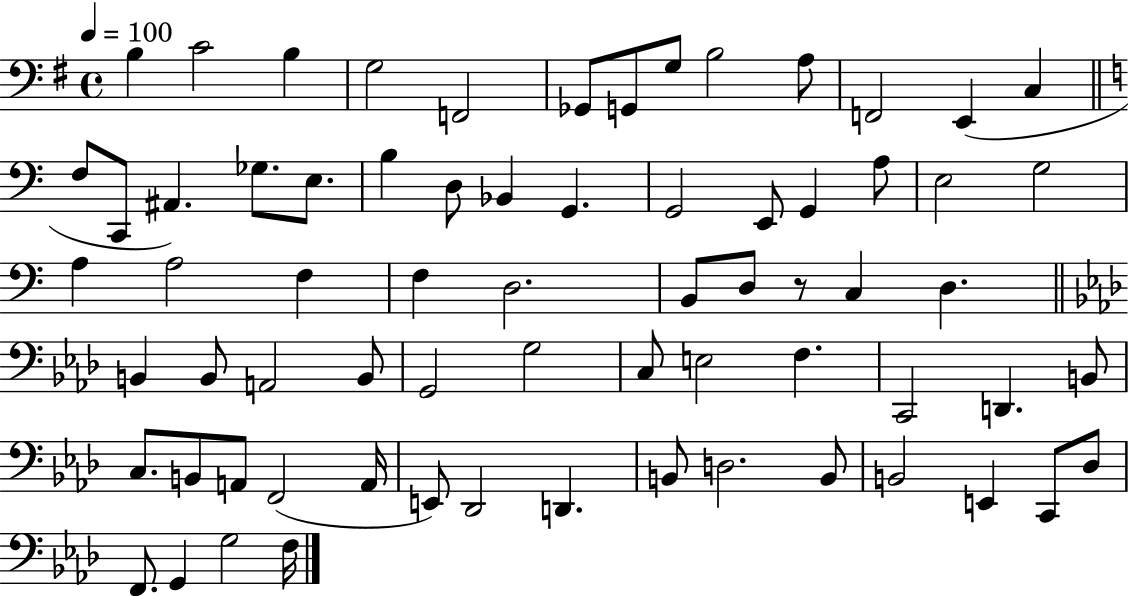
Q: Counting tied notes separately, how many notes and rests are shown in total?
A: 69